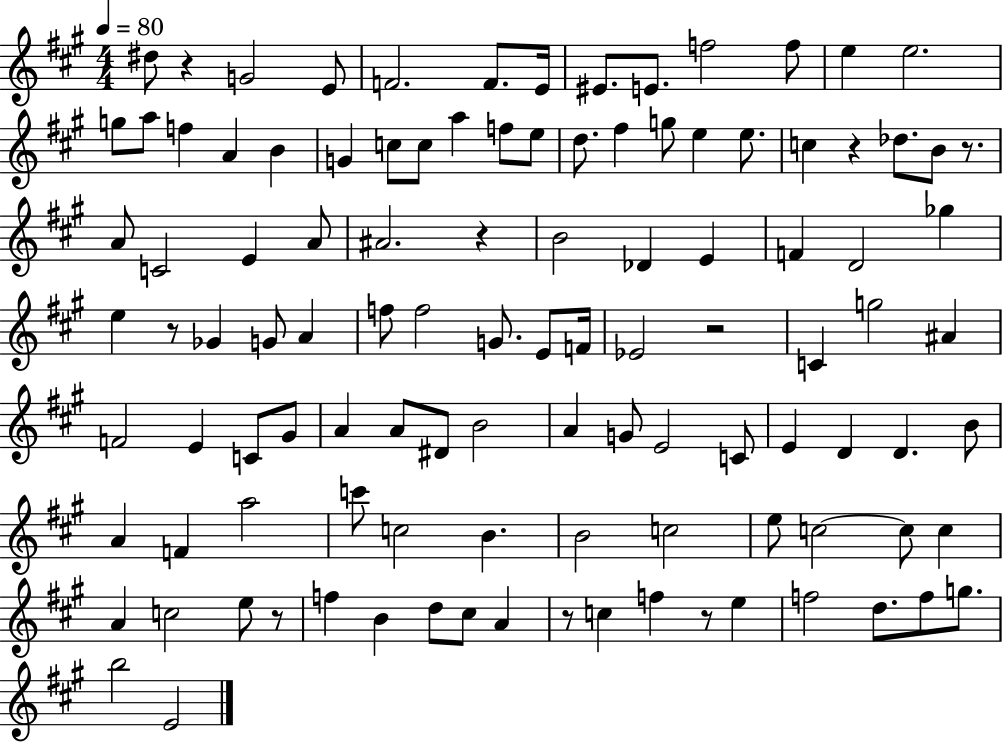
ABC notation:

X:1
T:
M:4/4
L:1/8
Q:1/4=80
K:A
^d z2 =G4 E | =F6 =F3/2 E/2 | ^E3/2 =E3/2 =f4 =f | e2 e6 |
=g a =f2 A2 B2 | =G2 =c =c a2 =f e | d3/2 f2 =g e2 e3/2 | =c2 z2 _d3/2 B z3/2 |
A =C4 E2 A | ^A6 z2 | B4 _D2 E2 | =F2 D4 _g2 |
e2 z _G2 =G A2 | =f =f4 =G3/2 E =F/2 | _E4 z4 | =C2 =g4 ^A2 |
=F4 E2 =C G | A2 A ^D B4 | A2 =G E4 =C | E2 D2 D3 B |
A2 =F2 a4 | =c' =c4 B3 | B4 =c4 | e =c4- =c =c2 |
A2 =c4 e z | =f2 B2 d c A2 | z =c2 =f2 z e2 | =f4 d3/2 =f =g3/2 |
b4 E4 |]